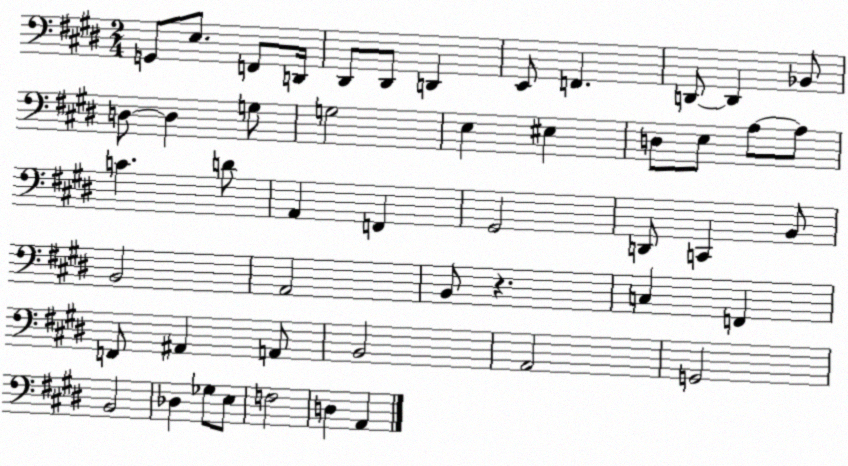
X:1
T:
M:2/4
L:1/8
K:E clef=bass
=G,, E,3/2 =F,, =D,,/2 | D,, D,, =D,,2 | E,, =F,,3 | =D,,- =D,,2 _B,, |
=D,- =D,2 =G, | =G,4 | E,2 ^E,2 | =D, E, A,- A, |
=C3 =D | A,,2 =F,,2 | G,,4 | =D,, =C,,2 B,, |
B,,4 | A,,4 | B,, z3 | =C,2 =F,,2 |
=F,, ^A,,2 =A,, | B,,4 | A,,4 | =G,,4 |
B,,4 | _D,2 _G, E, | =F,4 | =D,2 A,,2 |]